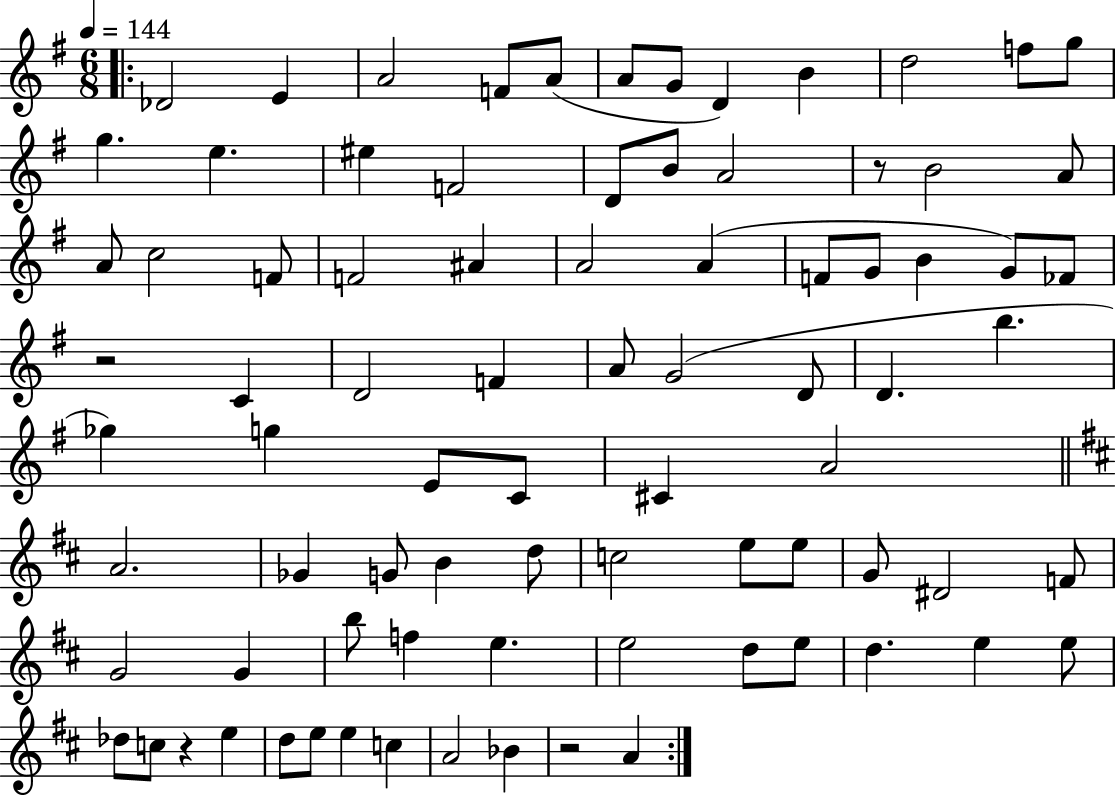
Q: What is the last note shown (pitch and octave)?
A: A4